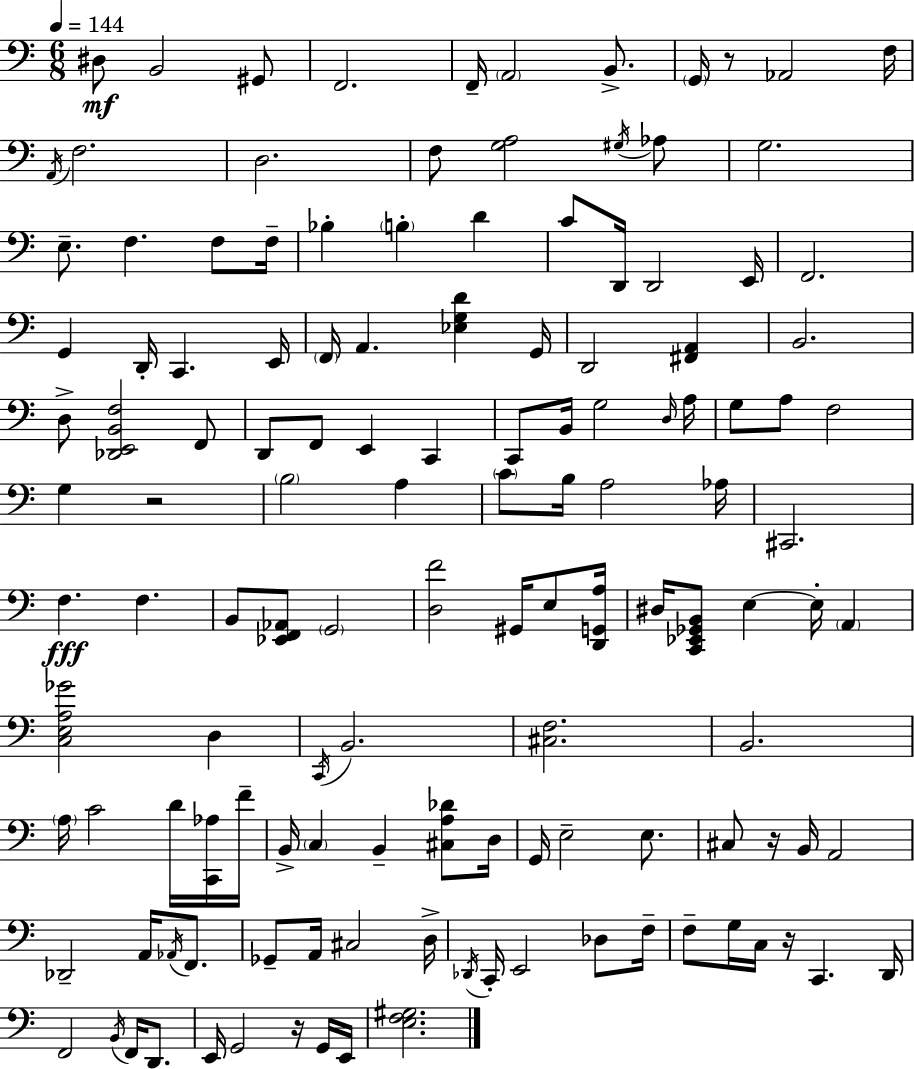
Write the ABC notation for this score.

X:1
T:
M:6/8
L:1/8
Q:1/4=144
K:C clef=bass
!mf!^D, B,,4 ^G,, | F,,6 | !tenuto!F,,/2 A,,4 !accent!B,,3/2 | G,,/2 z _A,,4 F,/2 |
{/A,,/2} F,6 | D,6 | F, [G,A,]4 {/^G,/2} _A, | G,6 |
!tenuto!E,3/2 F,3 F, !tenuto!F,/2 | ._B,2 .=B,2 D2 | C D,,/2 D,,4 E,,/2 | F,,6 |
G,,2 .D,,/2 C,,3 E,,/2 | F,,/2 A,,3 [_E,G,D]2 G,,/2 | D,,4 [^F,,A,,]2 | B,,6 |
!accent!D, [_D,,E,,B,,F,]4 F,, | D,, F,, E,,2 C,,2 | C,, B,,/2 G,4 {D,/2} A,/2 | G, A, F,4 |
G,2 z4 | B,4 A,2 | C B,/2 A,4 _A,/2 | ^C,,6 |
!fff!F,3 F,3 | B,, [_E,,F,,_A,,] G,,4 | [D,F]4 ^G,,/2 E, [D,,=G,,A,]/2 | ^D,/2 [C,,_E,,_G,,B,,] =E,2- .=E,/2 A,,2 |
[C,E,A,_G]4 D,2 | {/C,,/2} B,,6 | [^C,F,]6 | B,,6 |
A,/2 C4 D/2 [C,,_A,]/2 !tenuto!F/2 | !accent!B,,/2 C,2 !tenuto!B,,2 [^C,A,_D] =D,/2 | G,,/2 !tenuto!E,4 E,3/2 | ^C, z/2 B,,/2 A,,4 |
!tenuto!_D,,4 A,,/2 {/_A,,/2} F,,3/2 | !tenuto!_G,, A,,/2 ^C,4 !accent!D,/2 | {/_D,,/2} .C,,/2 E,,4 _D, !tenuto!F,/2 | !tenuto!F, G,/2 C,/2 z/2 C,,3 D,,/2 |
F,,4 {/B,,/2} F,,/2 D,,3/2 | E,,/2 G,,4 z/2 G,,/2 E,,/2 | [E,F,^G,]6 |]